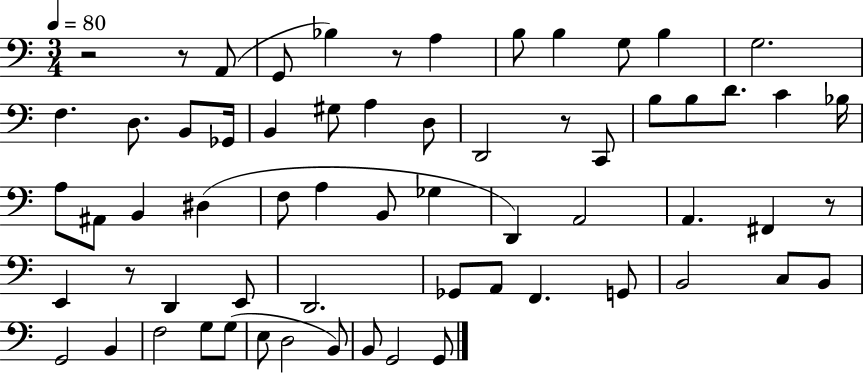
X:1
T:
M:3/4
L:1/8
Q:1/4=80
K:C clef=bass
z4 z (A,, | G,, _B,2) z A,2 | B, B,2 G, B,2 | G,6 |
F,3 D,3/2 B,, _G,,/2 | B,,2 ^G, A,2 D, | D,,4 z C,, | B, B, D3/2 C2 _B,/2 |
A, ^A,, B,,2 (^D,2 | F, A,2 B,, _G,2 | D,,2) A,,4 | A,,3 ^F,,2 z |
E,,2 z D,,2 E,, | D,,6 | _G,, A,, F,,3 =G,, | B,,4 C, B,, |
G,,4 B,,2 | F,4 G, (G, | E, D,4 B,,) | B,, G,,4 G,, |]